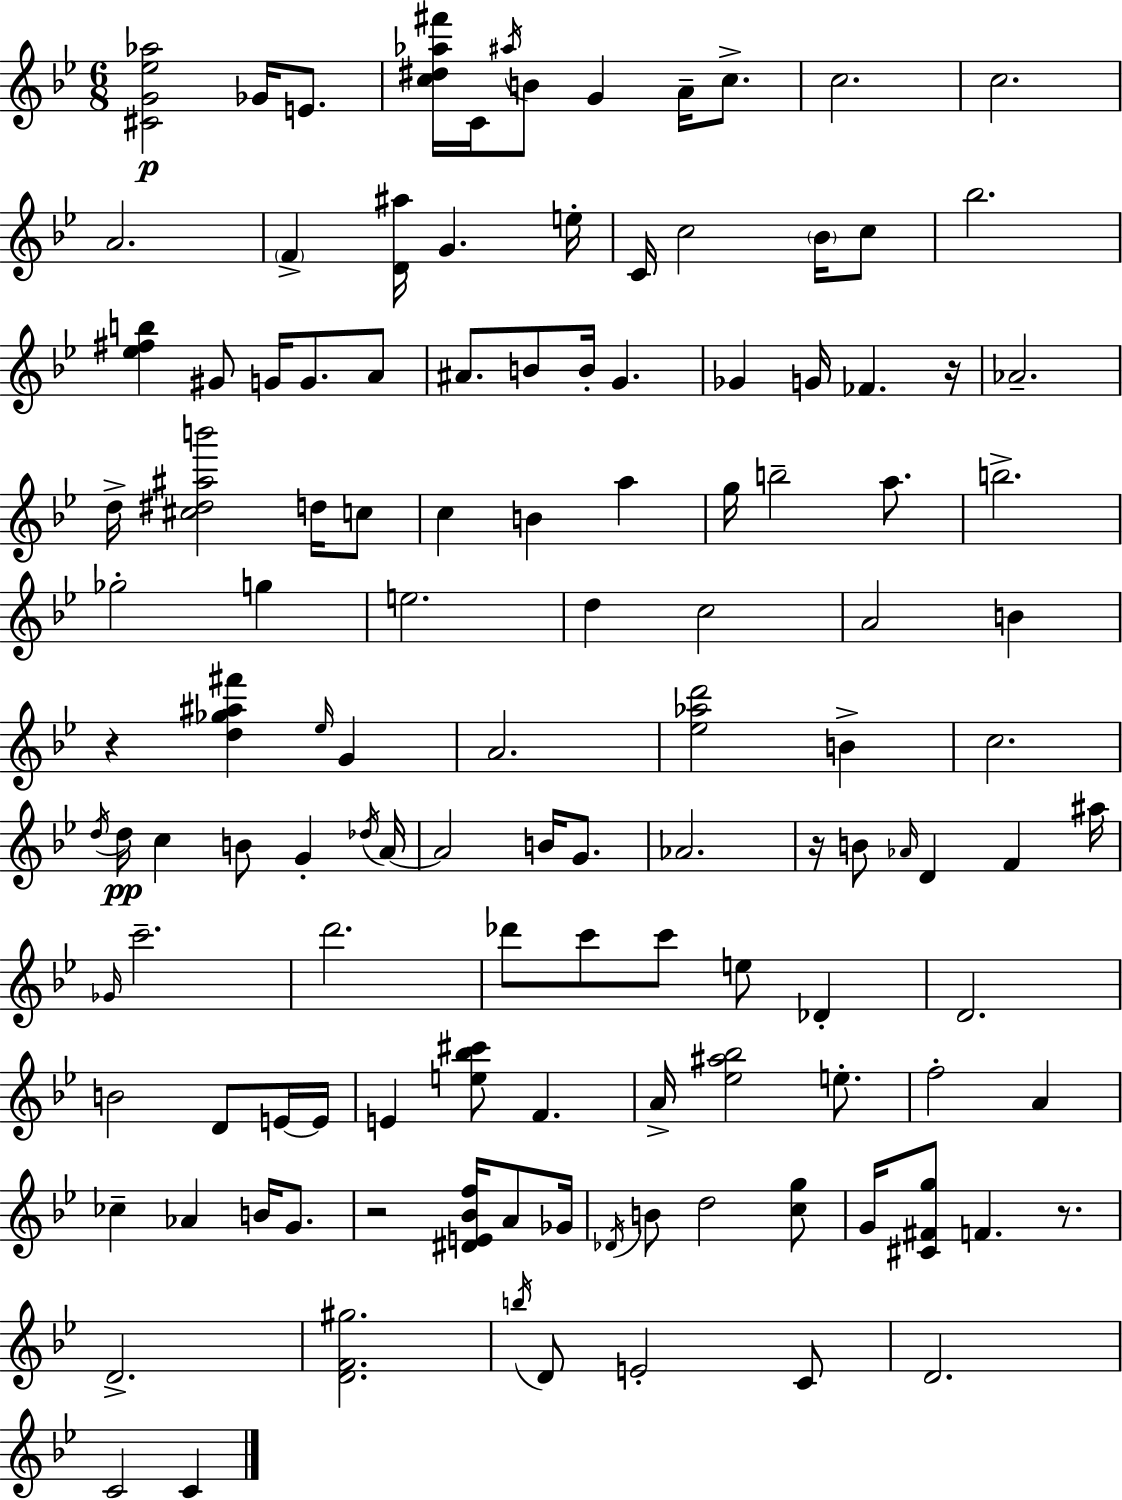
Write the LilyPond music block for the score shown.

{
  \clef treble
  \numericTimeSignature
  \time 6/8
  \key g \minor
  <cis' g' ees'' aes''>2\p ges'16 e'8. | <c'' dis'' aes'' fis'''>16 c'16 \acciaccatura { ais''16 } b'8 g'4 a'16-- c''8.-> | c''2. | c''2. | \break a'2. | \parenthesize f'4-> <d' ais''>16 g'4. e''16-. | c'16 c''2 \parenthesize bes'16 c''8 | bes''2. | \break <ees'' fis'' b''>4 gis'8 g'16 g'8. a'8 | ais'8. b'8 b'16-. g'4. | ges'4 g'16 fes'4. r16 | aes'2.-- | \break d''16-> <cis'' dis'' ais'' b'''>2 d''16 c''8 | c''4 b'4 a''4 | g''16 b''2-- a''8. | b''2.-> | \break ges''2-. g''4 | e''2. | d''4 c''2 | a'2 b'4 | \break r4 <d'' ges'' ais'' fis'''>4 \grace { ees''16 } g'4 | a'2. | <ees'' aes'' d'''>2 b'4-> | c''2. | \break \acciaccatura { d''16 }\pp d''16 c''4 b'8 g'4-. \acciaccatura { des''16 } a'16~ | a'2 b'16 g'8. | aes'2. | r16 b'8 \grace { aes'16 } d'4 f'4 ais''16 | \break \grace { ges'16 } c'''2.-- | d'''2. | des'''8 c'''8 c'''8 e''8 des'4-. | d'2. | \break b'2 d'8 e'16~ e'16 | e'4 <e'' bes'' cis'''>8 f'4. | a'16-> <ees'' ais'' bes''>2 e''8.-. | f''2-. a'4 | \break ces''4-- aes'4 b'16 g'8. | r2 <dis' e' bes' f''>16 a'8 ges'16 | \acciaccatura { des'16 } b'8 d''2 <c'' g''>8 | g'16 <cis' fis' g''>8 f'4. r8. | \break d'2.-> | <d' f' gis''>2. | \acciaccatura { b''16 } d'8 e'2-. c'8 | d'2. | \break c'2 c'4 | \bar "|."
}